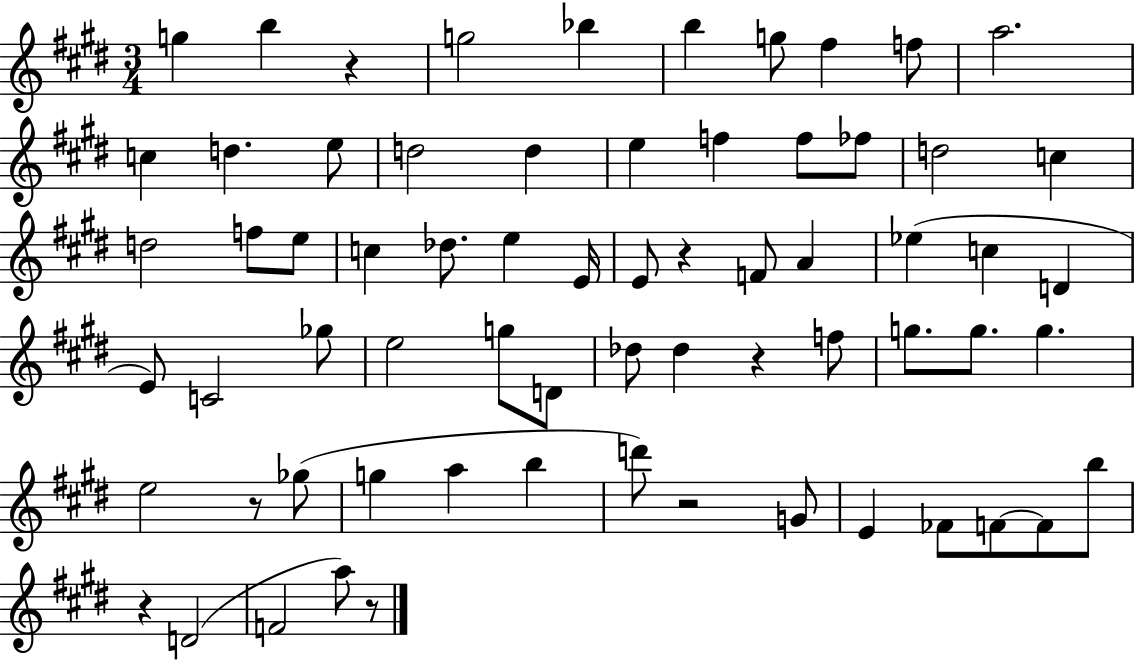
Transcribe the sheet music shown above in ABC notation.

X:1
T:
M:3/4
L:1/8
K:E
=g2 b2 z2 | =g4 _b2 | b2 =g f2 =f | a6 |
=c2 =d3 e | =d4 =d2 | e2 =f2 =f _f | =d4 =c2 |
=d4 =f e | =c2 _d3/2 e2 E/2 | E z2 =F A2 | (_e2 =c2 =D2 |
E) =C4 _g | e4 =g =D | _d _d2 z2 =f | =g3/2 =g3/2 =g3 |
e4 z (_g | =g2 a2 b2 | =d') z4 =G | E2 _F =F- =F b |
z2 (=D4 | =F4 a) z |]